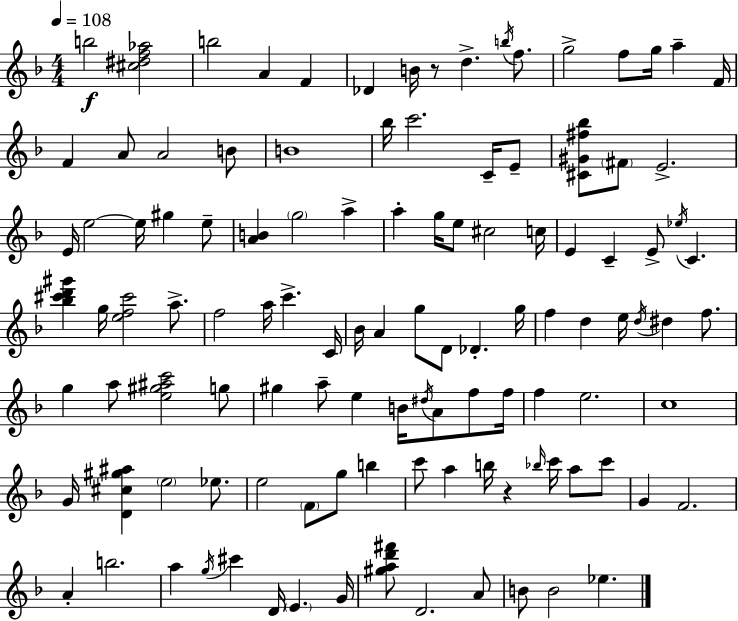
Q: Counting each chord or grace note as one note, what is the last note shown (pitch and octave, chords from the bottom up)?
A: Eb5